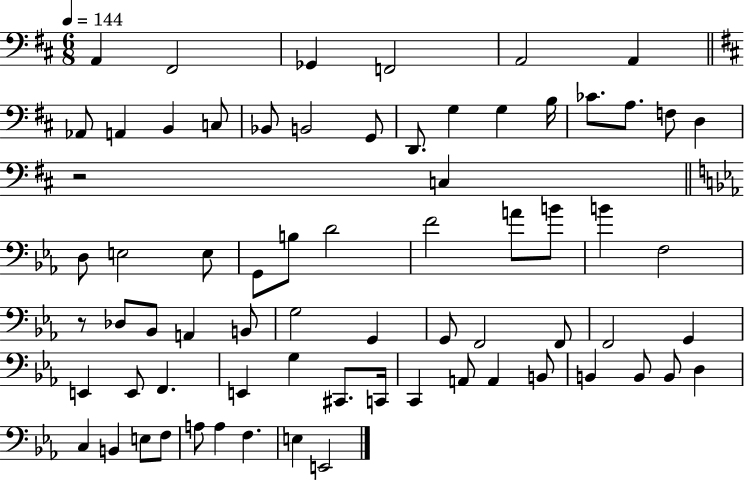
A2/q F#2/h Gb2/q F2/h A2/h A2/q Ab2/e A2/q B2/q C3/e Bb2/e B2/h G2/e D2/e. G3/q G3/q B3/s Cb4/e. A3/e. F3/e D3/q R/h C3/q D3/e E3/h E3/e G2/e B3/e D4/h F4/h A4/e B4/e B4/q F3/h R/e Db3/e Bb2/e A2/q B2/e G3/h G2/q G2/e F2/h F2/e F2/h G2/q E2/q E2/e F2/q. E2/q G3/q C#2/e. C2/s C2/q A2/e A2/q B2/e B2/q B2/e B2/e D3/q C3/q B2/q E3/e F3/e A3/e A3/q F3/q. E3/q E2/h